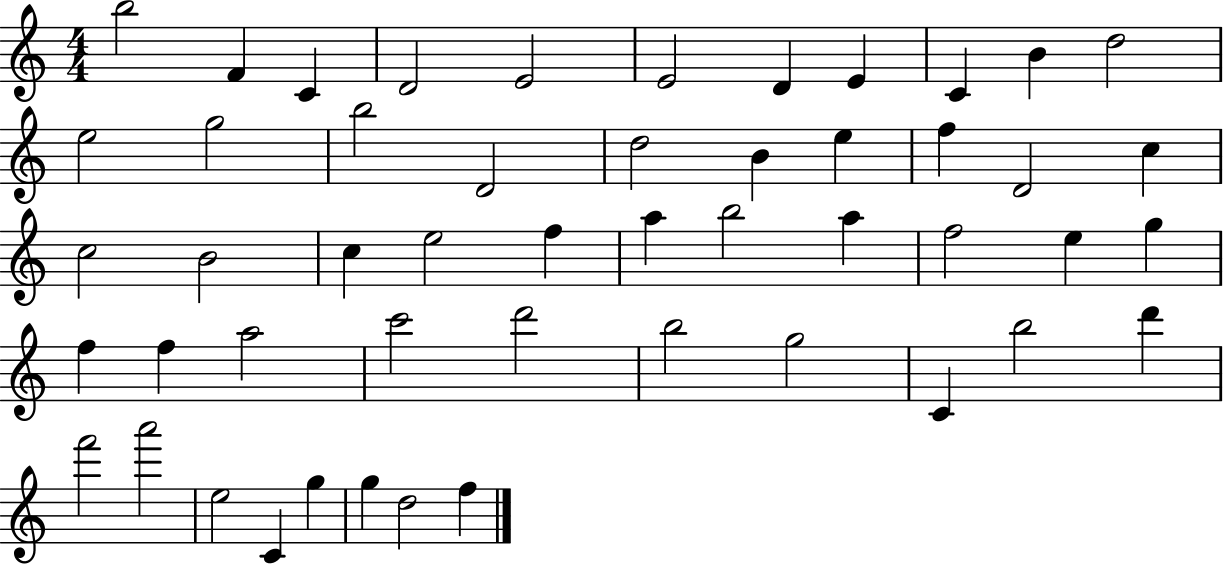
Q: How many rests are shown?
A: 0